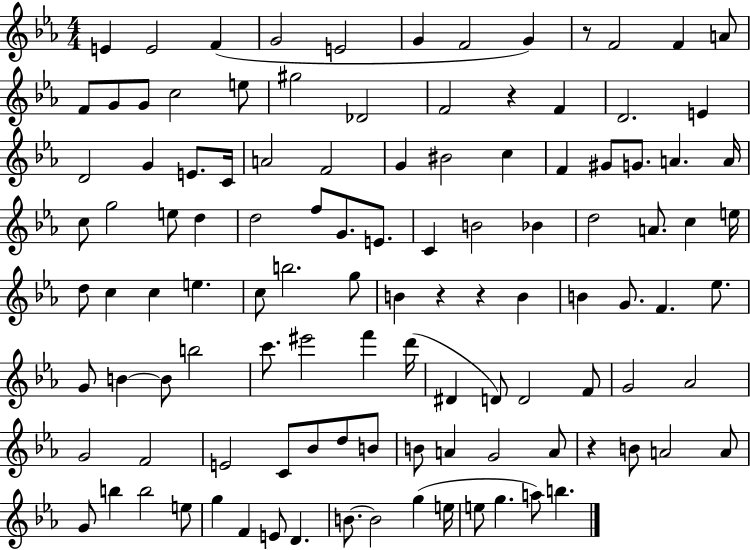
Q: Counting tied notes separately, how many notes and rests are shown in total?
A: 113